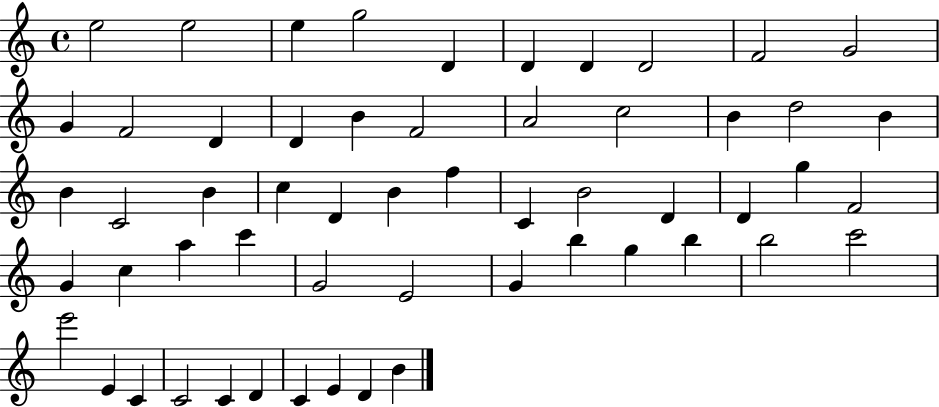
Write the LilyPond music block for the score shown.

{
  \clef treble
  \time 4/4
  \defaultTimeSignature
  \key c \major
  e''2 e''2 | e''4 g''2 d'4 | d'4 d'4 d'2 | f'2 g'2 | \break g'4 f'2 d'4 | d'4 b'4 f'2 | a'2 c''2 | b'4 d''2 b'4 | \break b'4 c'2 b'4 | c''4 d'4 b'4 f''4 | c'4 b'2 d'4 | d'4 g''4 f'2 | \break g'4 c''4 a''4 c'''4 | g'2 e'2 | g'4 b''4 g''4 b''4 | b''2 c'''2 | \break e'''2 e'4 c'4 | c'2 c'4 d'4 | c'4 e'4 d'4 b'4 | \bar "|."
}